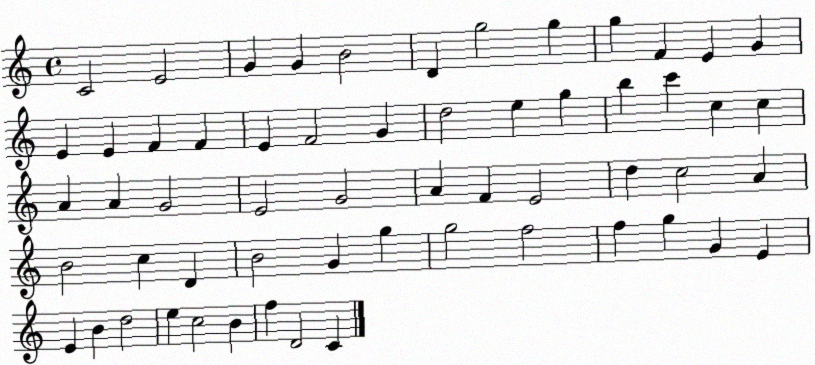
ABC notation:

X:1
T:
M:C
L:1/8
K:C
C4 E4 | G2 G2 B4 | D2 g4 g2 | g2 F2 E2 G2 |
E2 E2 F2 F2 | E2 F4 G2 | d4 e2 g2 | b2 c'2 c2 c2 |
A2 A2 G4 | E4 G4 | A2 F2 E4 | d2 c4 A2 |
B4 c2 D2 | B4 G2 g2 | g4 f4 | f2 g2 G2 E2 |
E2 B2 d4 | e2 c4 B2 | f2 D4 C2 |]